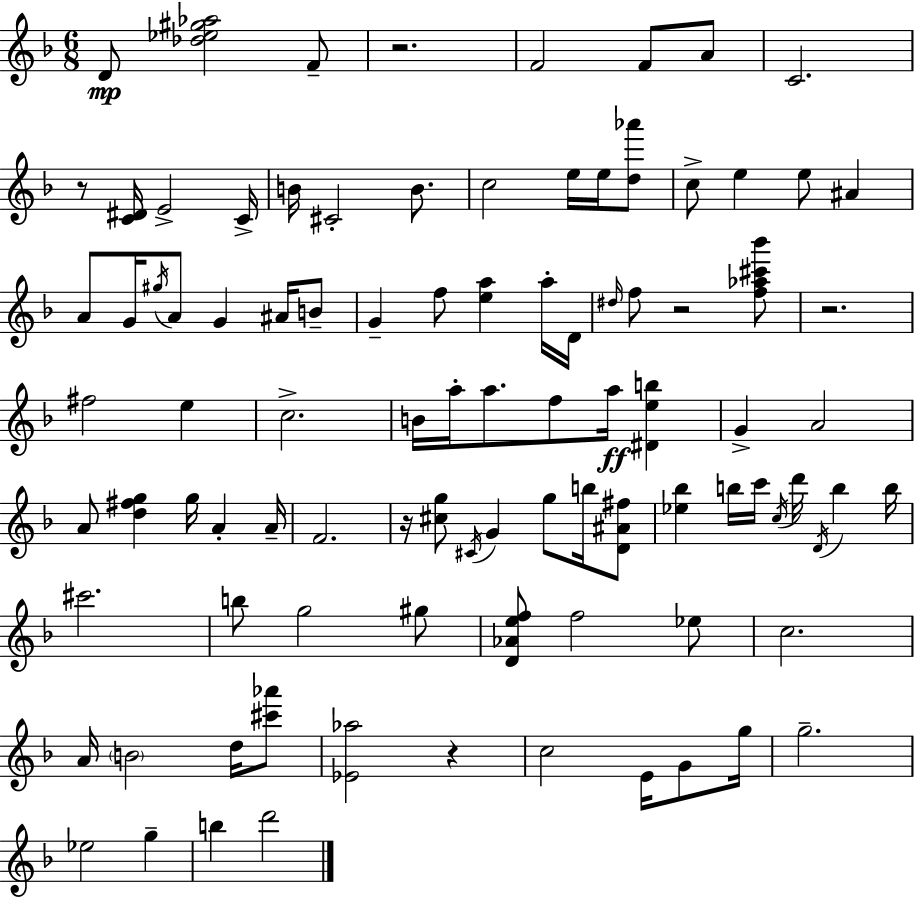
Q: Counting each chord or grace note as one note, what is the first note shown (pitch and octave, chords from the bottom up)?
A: D4